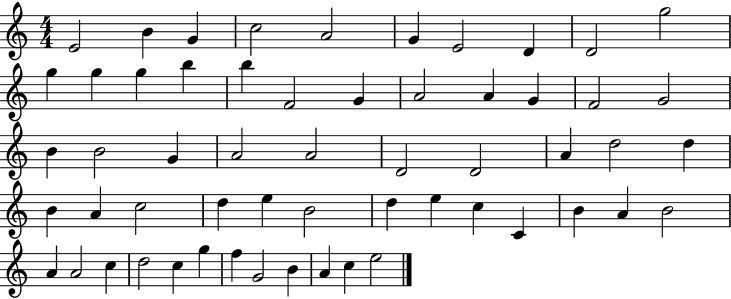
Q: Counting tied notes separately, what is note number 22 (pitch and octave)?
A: G4